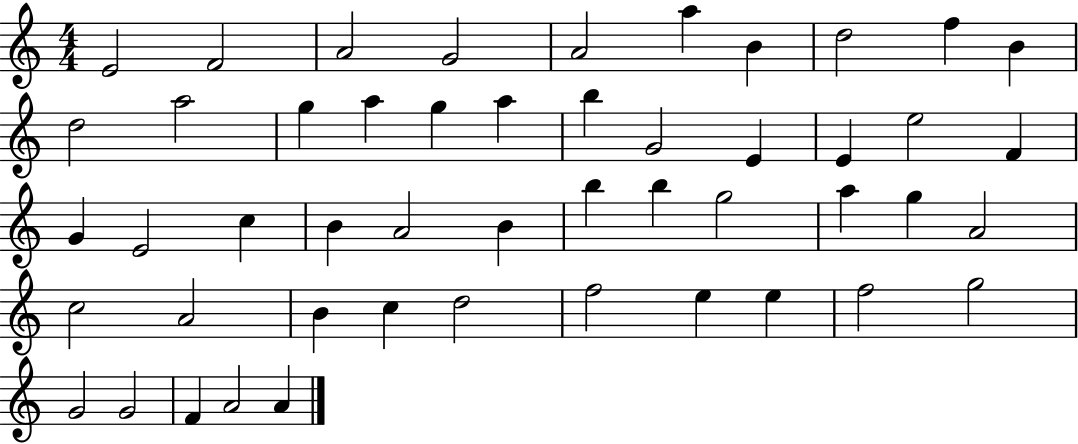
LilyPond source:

{
  \clef treble
  \numericTimeSignature
  \time 4/4
  \key c \major
  e'2 f'2 | a'2 g'2 | a'2 a''4 b'4 | d''2 f''4 b'4 | \break d''2 a''2 | g''4 a''4 g''4 a''4 | b''4 g'2 e'4 | e'4 e''2 f'4 | \break g'4 e'2 c''4 | b'4 a'2 b'4 | b''4 b''4 g''2 | a''4 g''4 a'2 | \break c''2 a'2 | b'4 c''4 d''2 | f''2 e''4 e''4 | f''2 g''2 | \break g'2 g'2 | f'4 a'2 a'4 | \bar "|."
}